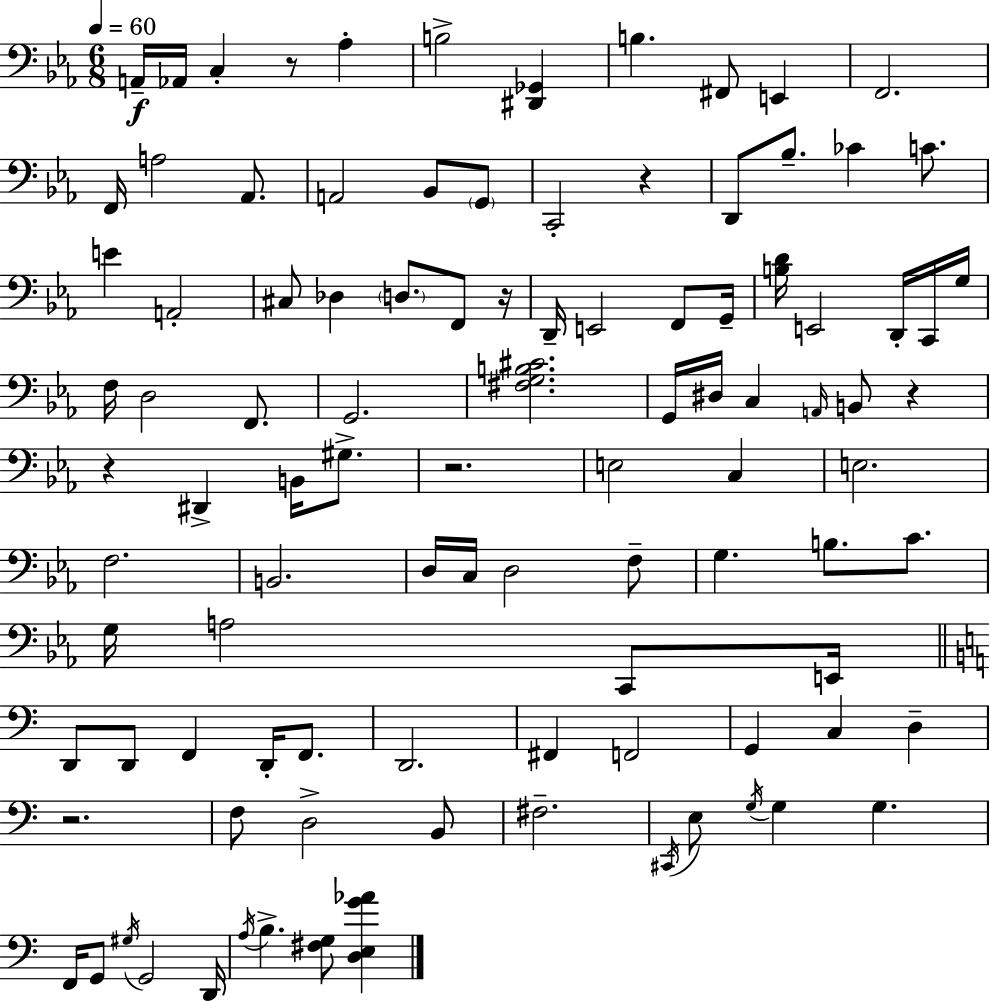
{
  \clef bass
  \numericTimeSignature
  \time 6/8
  \key c \minor
  \tempo 4 = 60
  a,16--\f aes,16 c4-. r8 aes4-. | b2-> <dis, ges,>4 | b4. fis,8 e,4 | f,2. | \break f,16 a2 aes,8. | a,2 bes,8 \parenthesize g,8 | c,2-. r4 | d,8 bes8.-- ces'4 c'8. | \break e'4 a,2-. | cis8 des4 \parenthesize d8. f,8 r16 | d,16-- e,2 f,8 g,16-- | <b d'>16 e,2 d,16-. c,16 g16 | \break f16 d2 f,8. | g,2. | <fis g b cis'>2. | g,16 dis16 c4 \grace { a,16 } b,8 r4 | \break r4 dis,4-> b,16 gis8.-> | r2. | e2 c4 | e2. | \break f2. | b,2. | d16 c16 d2 f8-- | g4. b8. c'8. | \break g16 a2 c,8 e,16 | \bar "||" \break \key a \minor d,8 d,8 f,4 d,16-. f,8. | d,2. | fis,4 f,2 | g,4 c4 d4-- | \break r2. | f8 d2-> b,8 | fis2.-- | \acciaccatura { cis,16 } e8 \acciaccatura { g16 } g4 g4. | \break f,16 g,8 \acciaccatura { gis16 } g,2 d,16 | \acciaccatura { a16 } b4.-> <fis g>8 <d e g' aes'>4 | \bar "|."
}